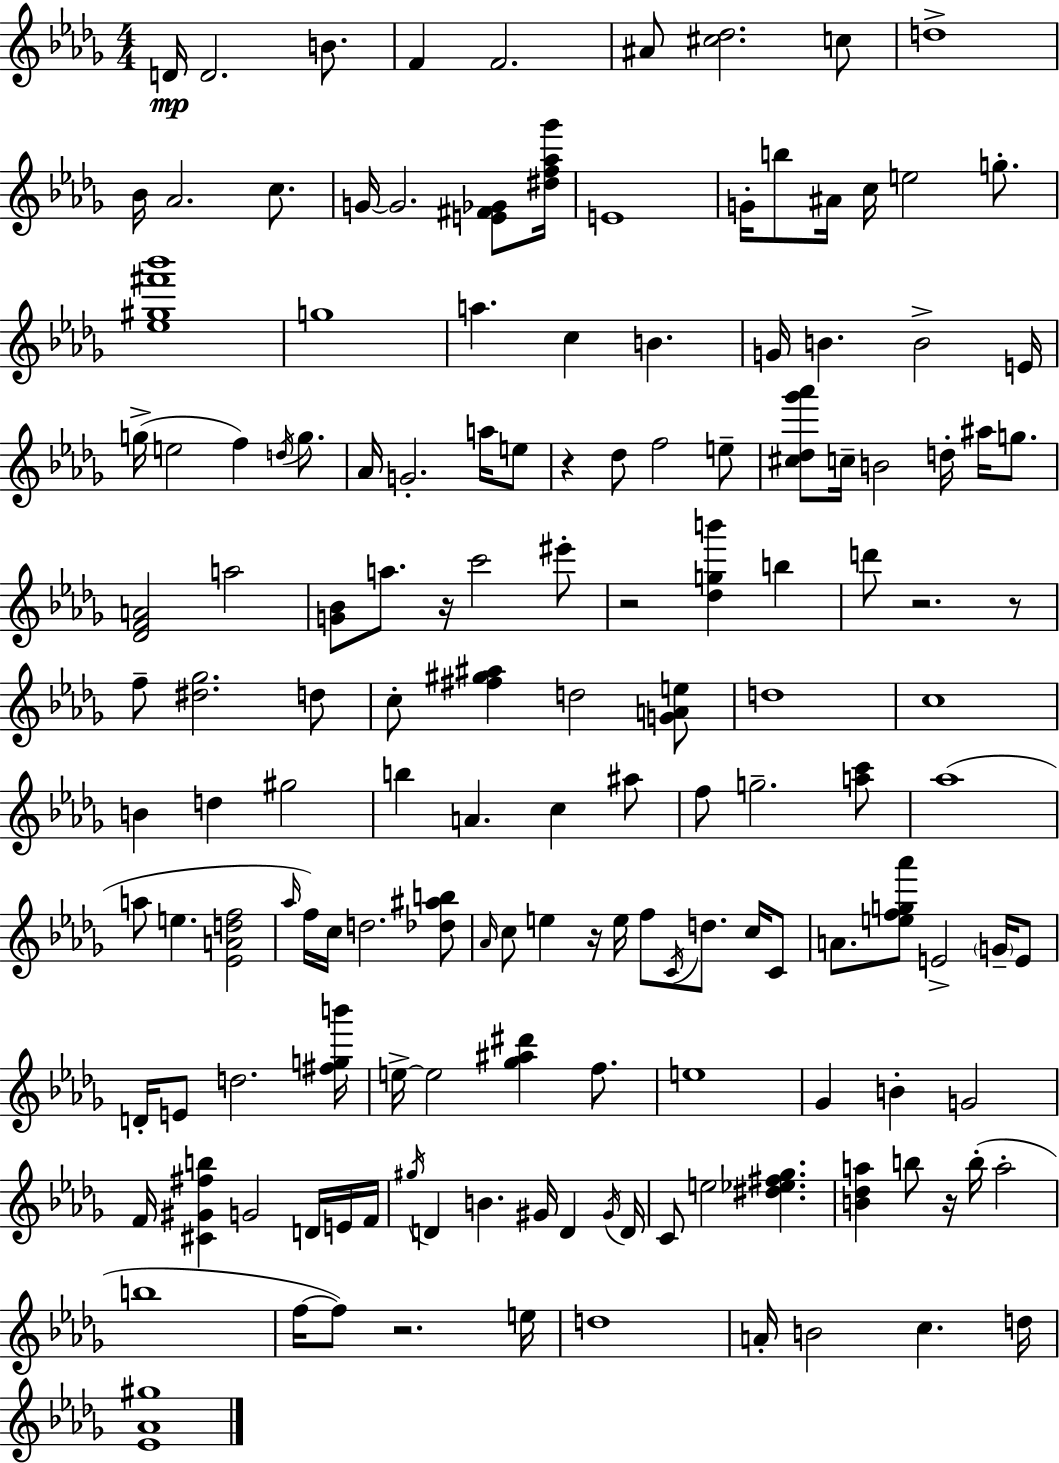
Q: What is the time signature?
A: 4/4